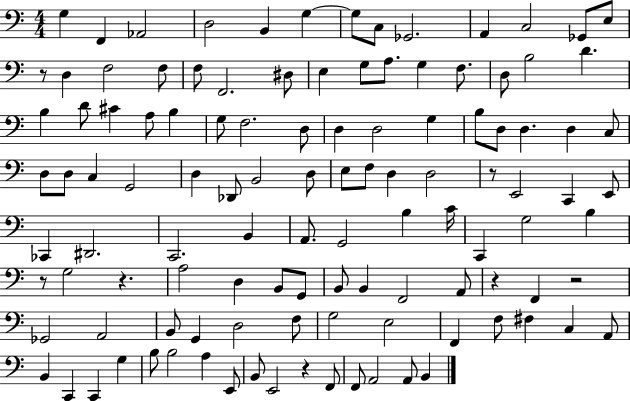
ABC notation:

X:1
T:
M:4/4
L:1/8
K:C clef=bass
G,2 F,,2 _A,,4 | D,4 B,,2 G,2- | G, C, _G,,6 | A,,2 C,4 _G,, E, |
z D,2 F,4 F, | F, F,,6 ^D, | E,2 G, A,3/2 G,2 F,3/2 | D, B,4 D3 |
B,2 D ^C2 A, B,2 | G, F,6 D, | D,2 D,4 G,2 | B, D, D,3 D,2 C, |
D, D, C,2 G,,4 | D,2 _D,, B,,4 =D, | E, F, D,2 D,4 | z E,,4 C,,2 E,, |
_C,,2 ^D,,6 | C,,6 B,,2 | A,,3/2 G,,4 B,2 C/2 | C,,2 G,4 B,2 |
z G,4 z3 | A,4 D,2 B,, G,, | B,, B,,2 F,,4 A,, | z2 F,,2 z4 |
_G,,4 A,,4 | B,, G,,2 D,4 F, | G,4 E,4 | F,,2 F, ^F,2 C,2 A,, |
B,,2 C,,2 C,,2 G,2 | B, B,4 A,2 E,, | B,, E,,4 z2 F,, | F,, A,,4 A,, B,,2 |]